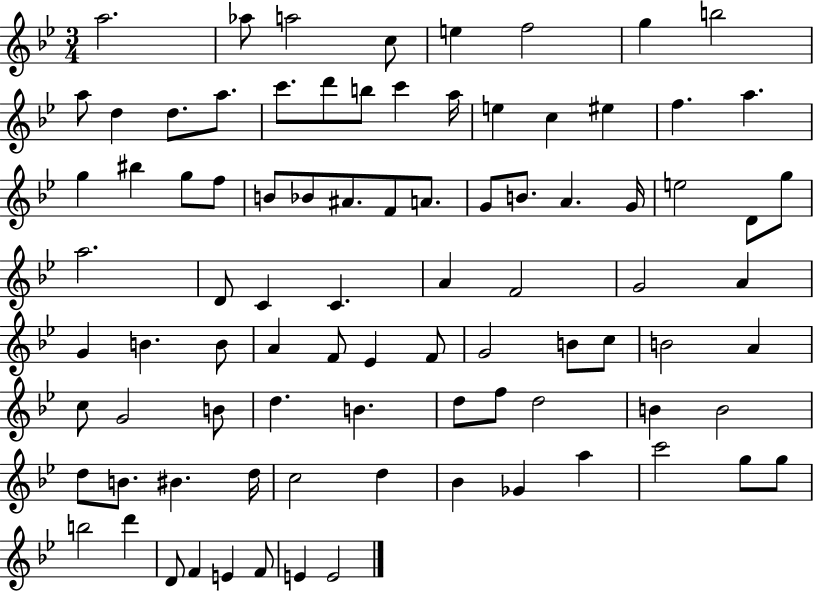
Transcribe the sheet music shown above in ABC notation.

X:1
T:
M:3/4
L:1/8
K:Bb
a6 | _a =a4 c | =e2 f4 | g2 =b4 |
a d2 d3/2 a3/2 | c'3/2 d' =b c'2 a/2 | =e2 c2 ^e2 | f3 a3 |
g2 ^b2 g f | =B _B ^A3/2 F =A3/2 | G =B3/2 A3 G/2 | =e4 D g |
a6 | D C2 C3 | A2 F4 | G4 A2 |
G2 =B3 =B | A2 F E2 F | G4 =B c | =B4 A2 |
c G4 =B | d3 =B3 | d f d4 | =B2 =B4 |
d =B3/2 ^B3 d/2 | c4 d2 | B2 _G2 a2 | c'4 g g |
=b4 d'2 | D F2 =E2 F | =E2 =E4 |]